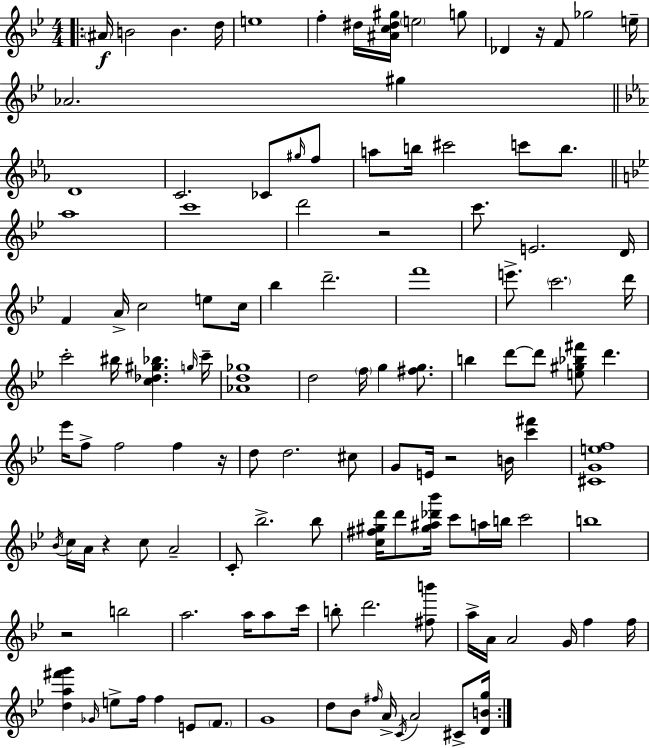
A#4/s B4/h B4/q. D5/s E5/w F5/q D#5/s [A#4,C5,D#5,G#5]/s E5/h G5/e Db4/q R/s F4/e Gb5/h E5/s Ab4/h. G#5/q D4/w C4/h. Cb4/e {G#5/s} F5/e A5/e B5/s C#6/h C6/e B5/e. A5/w C6/w D6/h R/h C6/e. E4/h. D4/s F4/q A4/s C5/h E5/e C5/s Bb5/q D6/h. F6/w E6/e. C6/h. D6/s C6/h B#5/s [C5,Db5,G#5,Bb5]/q. {G5/s} C6/s [Ab4,D5,Gb5]/w D5/h F5/s G5/q [F#5,G5]/e. B5/q D6/e D6/e [E5,G#5,Bb5,F#6]/e D6/q. Eb6/s F5/e F5/h F5/q R/s D5/e D5/h. C#5/e G4/e E4/s R/h B4/s [C6,F#6]/q [C#4,G4,E5,F5]/w {Bb4/s} C5/s A4/s R/q C5/e A4/h C4/e Bb5/h. Bb5/e [C5,F#5,G#5,D6]/s D6/e [G#5,A#5,Db6,Bb6]/s C6/e A5/s B5/s C6/h B5/w R/h B5/h A5/h. A5/s A5/e C6/s B5/e D6/h. [F#5,B6]/e A5/s A4/s A4/h G4/s F5/q F5/s [D5,A5,F#6,G6]/q {Gb4/s} E5/e F5/s F5/q E4/e F4/e. G4/w D5/e Bb4/e {F#5/s} A4/s {C4/s} A4/h C#4/e [D4,B4,G5]/s